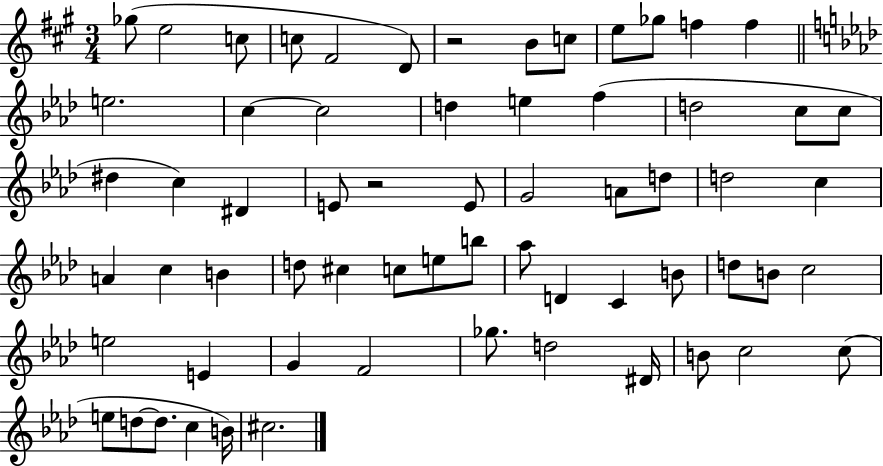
Gb5/e E5/h C5/e C5/e F#4/h D4/e R/h B4/e C5/e E5/e Gb5/e F5/q F5/q E5/h. C5/q C5/h D5/q E5/q F5/q D5/h C5/e C5/e D#5/q C5/q D#4/q E4/e R/h E4/e G4/h A4/e D5/e D5/h C5/q A4/q C5/q B4/q D5/e C#5/q C5/e E5/e B5/e Ab5/e D4/q C4/q B4/e D5/e B4/e C5/h E5/h E4/q G4/q F4/h Gb5/e. D5/h D#4/s B4/e C5/h C5/e E5/e D5/e D5/e. C5/q B4/s C#5/h.